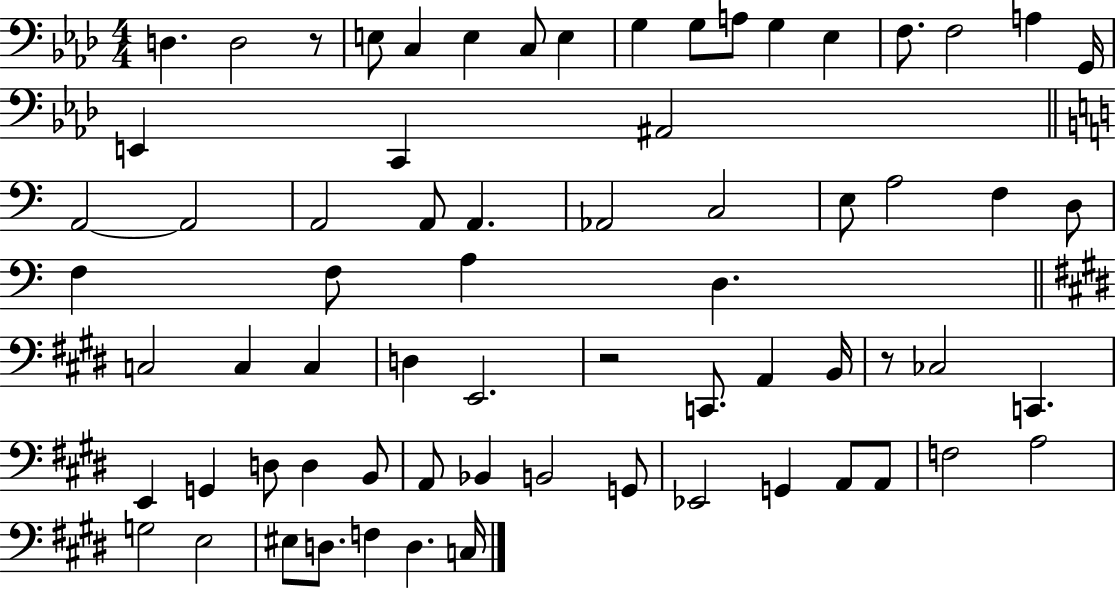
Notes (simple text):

D3/q. D3/h R/e E3/e C3/q E3/q C3/e E3/q G3/q G3/e A3/e G3/q Eb3/q F3/e. F3/h A3/q G2/s E2/q C2/q A#2/h A2/h A2/h A2/h A2/e A2/q. Ab2/h C3/h E3/e A3/h F3/q D3/e F3/q F3/e A3/q D3/q. C3/h C3/q C3/q D3/q E2/h. R/h C2/e. A2/q B2/s R/e Cb3/h C2/q. E2/q G2/q D3/e D3/q B2/e A2/e Bb2/q B2/h G2/e Eb2/h G2/q A2/e A2/e F3/h A3/h G3/h E3/h E#3/e D3/e. F3/q D3/q. C3/s